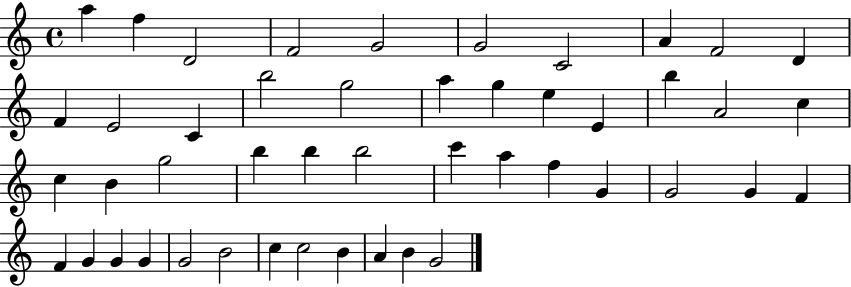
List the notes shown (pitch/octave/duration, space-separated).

A5/q F5/q D4/h F4/h G4/h G4/h C4/h A4/q F4/h D4/q F4/q E4/h C4/q B5/h G5/h A5/q G5/q E5/q E4/q B5/q A4/h C5/q C5/q B4/q G5/h B5/q B5/q B5/h C6/q A5/q F5/q G4/q G4/h G4/q F4/q F4/q G4/q G4/q G4/q G4/h B4/h C5/q C5/h B4/q A4/q B4/q G4/h